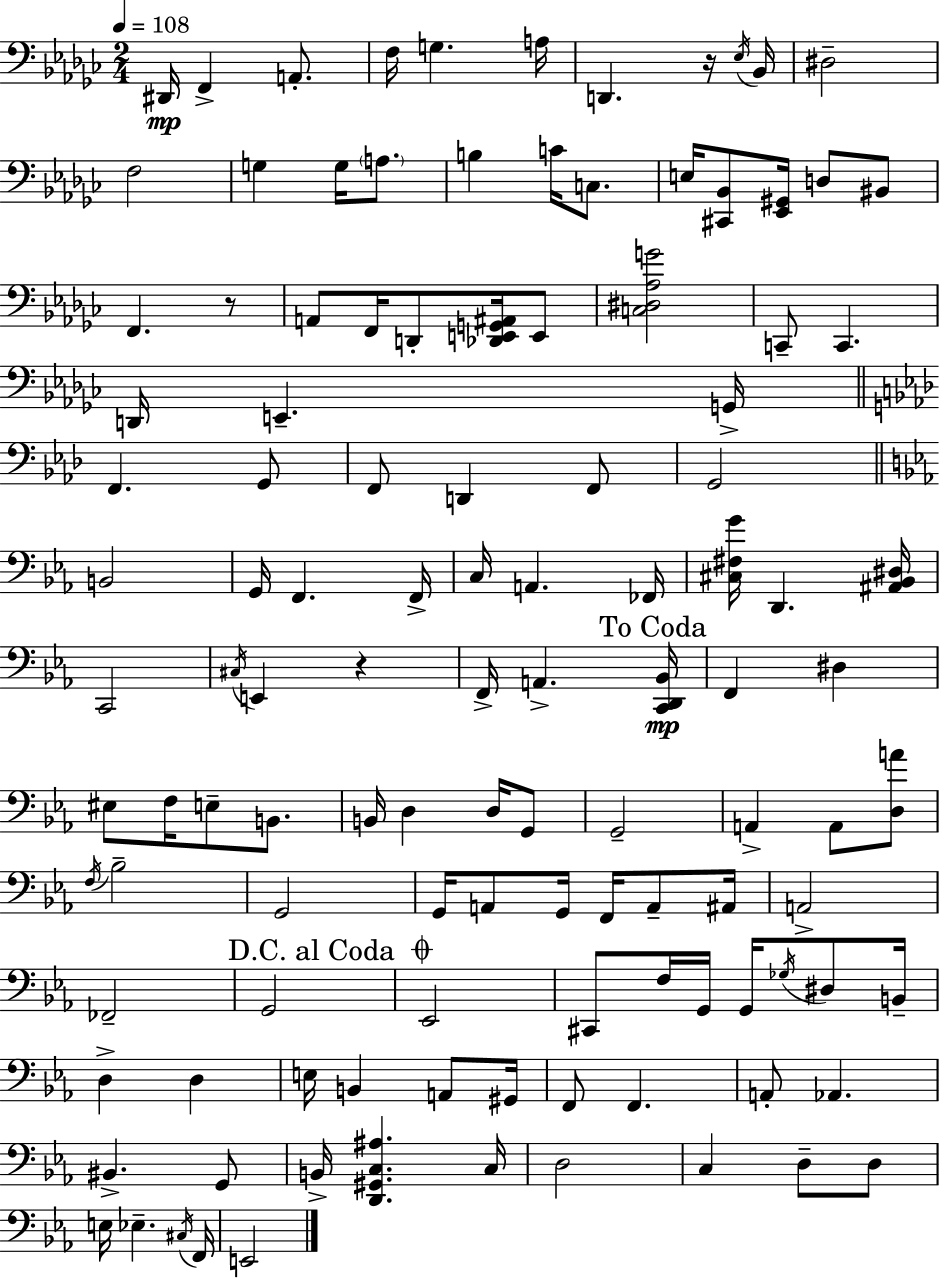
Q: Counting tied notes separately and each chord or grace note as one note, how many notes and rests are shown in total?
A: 117